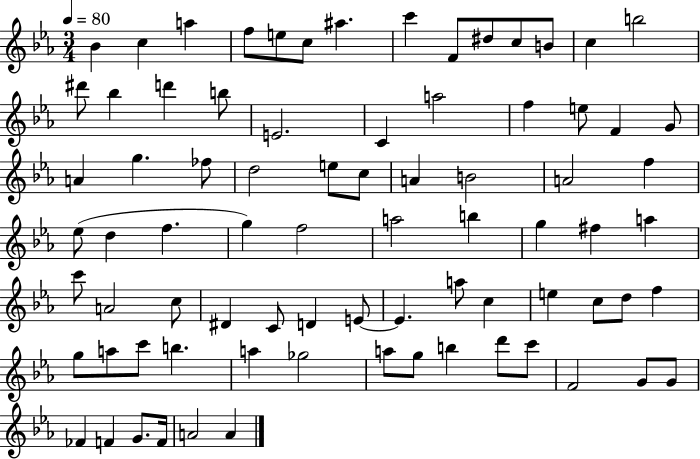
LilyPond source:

{
  \clef treble
  \numericTimeSignature
  \time 3/4
  \key ees \major
  \tempo 4 = 80
  bes'4 c''4 a''4 | f''8 e''8 c''8 ais''4. | c'''4 f'8 dis''8 c''8 b'8 | c''4 b''2 | \break dis'''8 bes''4 d'''4 b''8 | e'2. | c'4 a''2 | f''4 e''8 f'4 g'8 | \break a'4 g''4. fes''8 | d''2 e''8 c''8 | a'4 b'2 | a'2 f''4 | \break ees''8( d''4 f''4. | g''4) f''2 | a''2 b''4 | g''4 fis''4 a''4 | \break c'''8 a'2 c''8 | dis'4 c'8 d'4 e'8~ | e'4. a''8 c''4 | e''4 c''8 d''8 f''4 | \break g''8 a''8 c'''8 b''4. | a''4 ges''2 | a''8 g''8 b''4 d'''8 c'''8 | f'2 g'8 g'8 | \break fes'4 f'4 g'8. f'16 | a'2 a'4 | \bar "|."
}